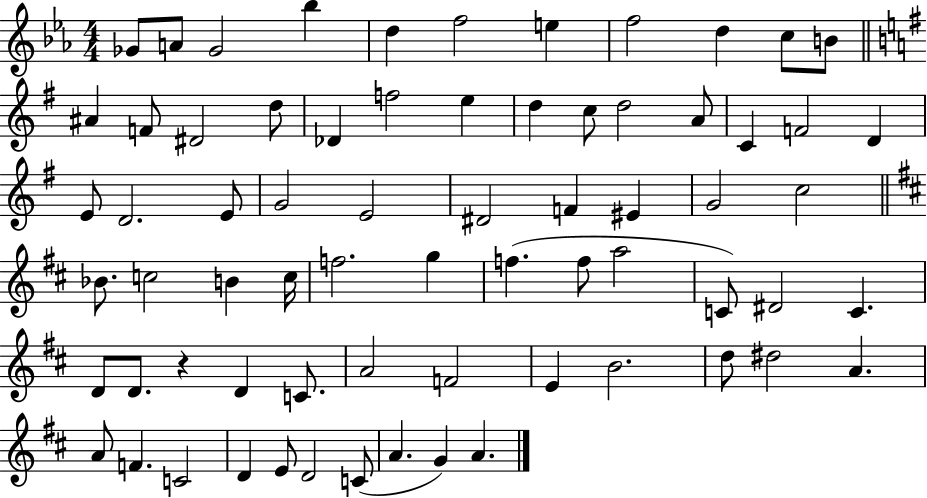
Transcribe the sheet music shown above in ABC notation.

X:1
T:
M:4/4
L:1/8
K:Eb
_G =A _G4 b2 | d2 f4 =e2 | f4 d2 c =B ||
K:G
^A2 =F ^D4 =d | _D2 =f4 e2 | d2 c d4 A | C2 =F4 D2 |
E D6 E | G4 E4 | ^D4 =F2 ^E2 | G4 c4 ||
K:Bm
_B3/2 =c4 =B2 =c/2 | =f6 g2 | (=f3 =f a4 | =C) ^D4 =C3 |
D D3/2 z2 D2 =C3/2 | A4 =F4 | E2 B6 | d ^d4 A3 |
A =F3 =C4 | D2 E D4 (=C | A3 G2) A3 |]